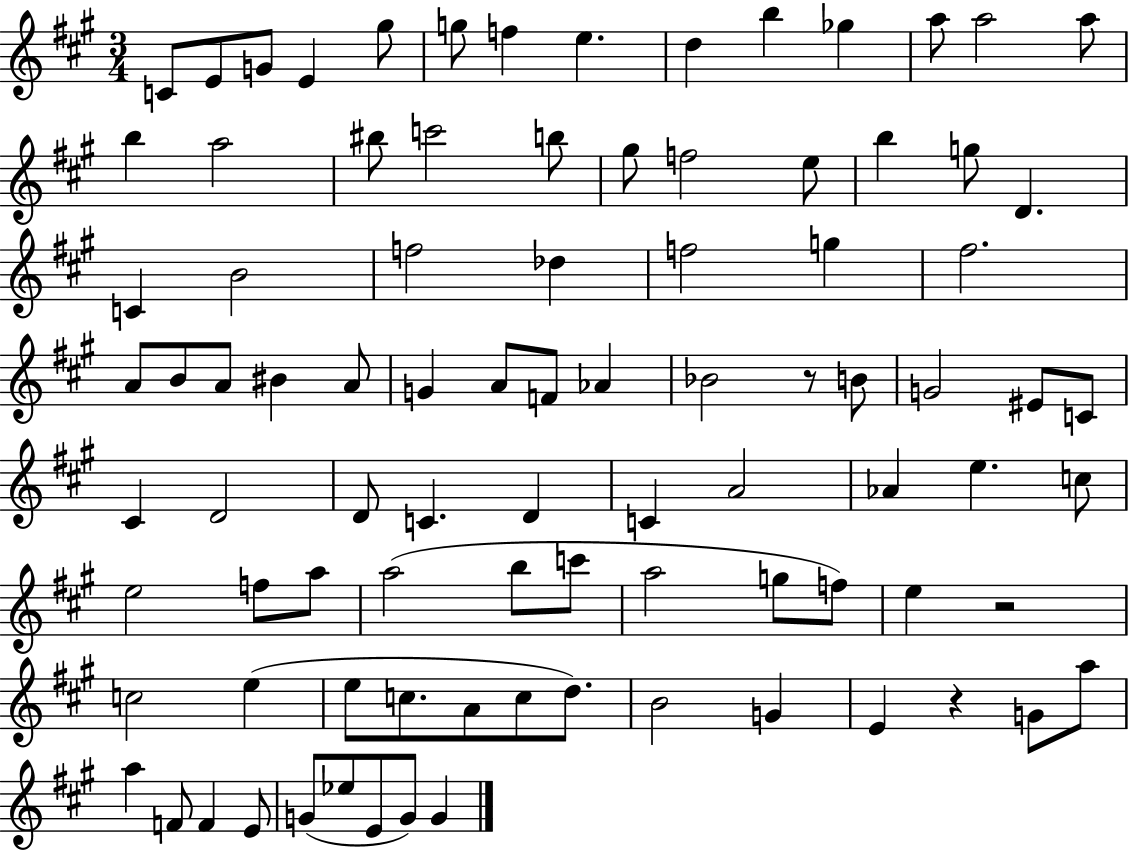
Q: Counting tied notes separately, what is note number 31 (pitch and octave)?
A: G5